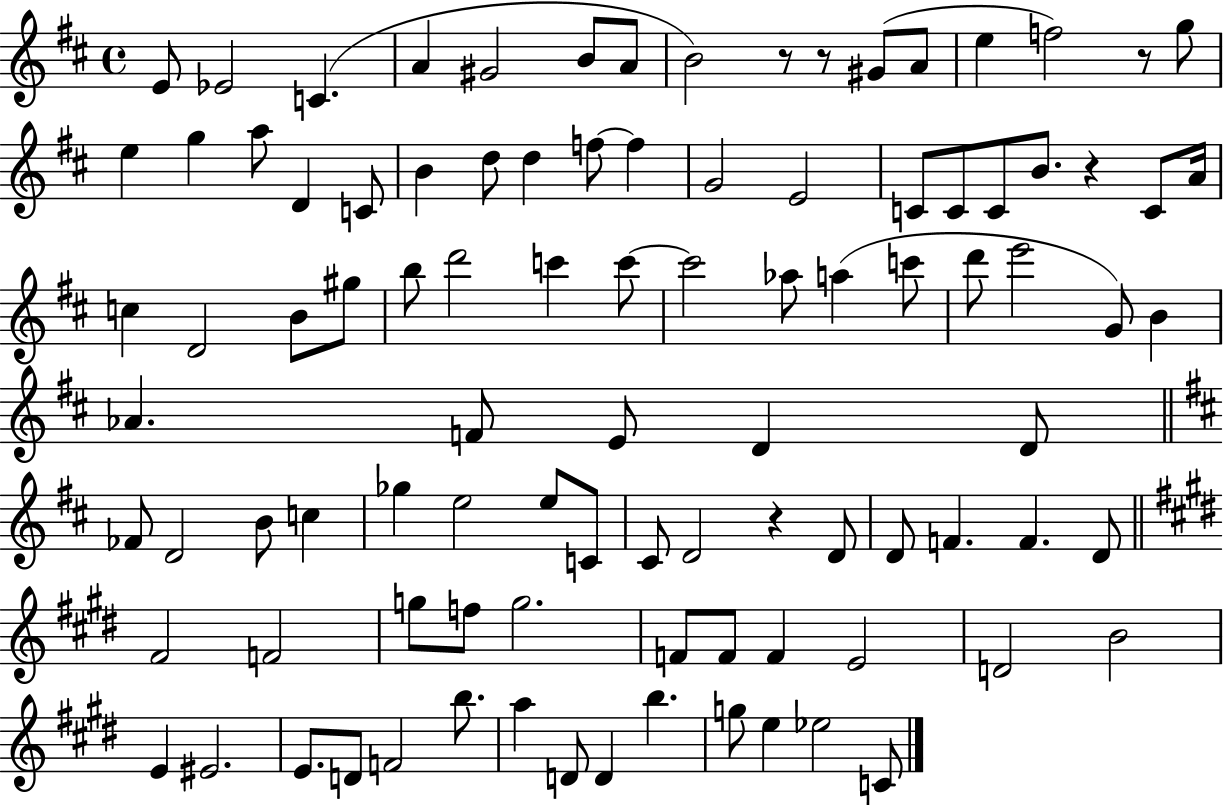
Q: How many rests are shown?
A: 5